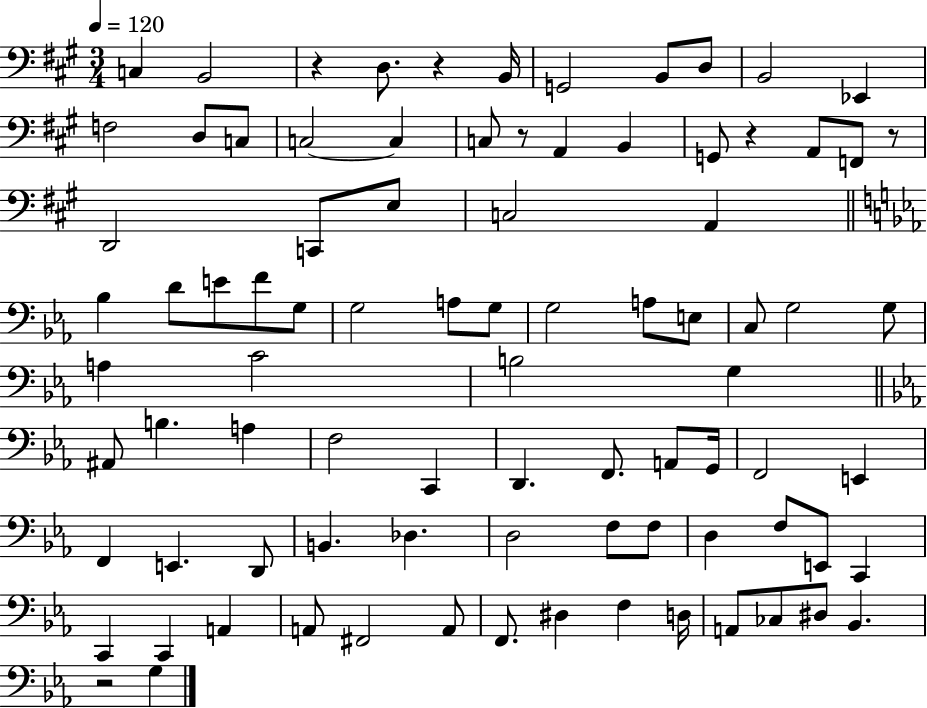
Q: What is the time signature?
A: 3/4